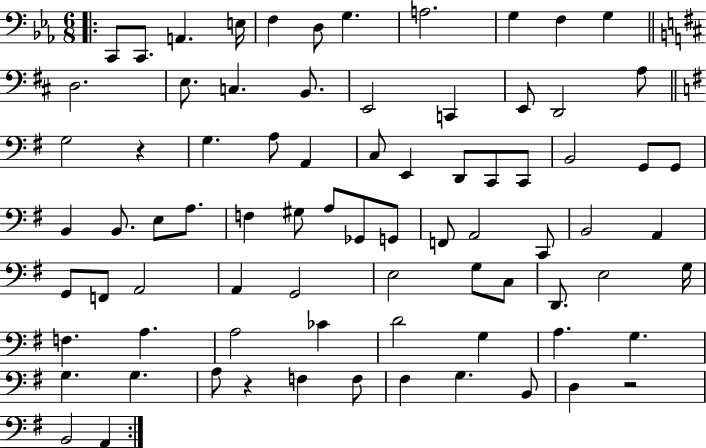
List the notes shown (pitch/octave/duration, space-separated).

C2/e C2/e. A2/q. E3/s F3/q D3/e G3/q. A3/h. G3/q F3/q G3/q D3/h. E3/e. C3/q. B2/e. E2/h C2/q E2/e D2/h A3/e G3/h R/q G3/q. A3/e A2/q C3/e E2/q D2/e C2/e C2/e B2/h G2/e G2/e B2/q B2/e. E3/e A3/e. F3/q G#3/e A3/e Gb2/e G2/e F2/e A2/h C2/e B2/h A2/q G2/e F2/e A2/h A2/q G2/h E3/h G3/e C3/e D2/e. E3/h G3/s F3/q. A3/q. A3/h Cb4/q D4/h G3/q A3/q. G3/q. G3/q. G3/q. A3/e R/q F3/q F3/e F#3/q G3/q. B2/e D3/q R/h B2/h A2/q